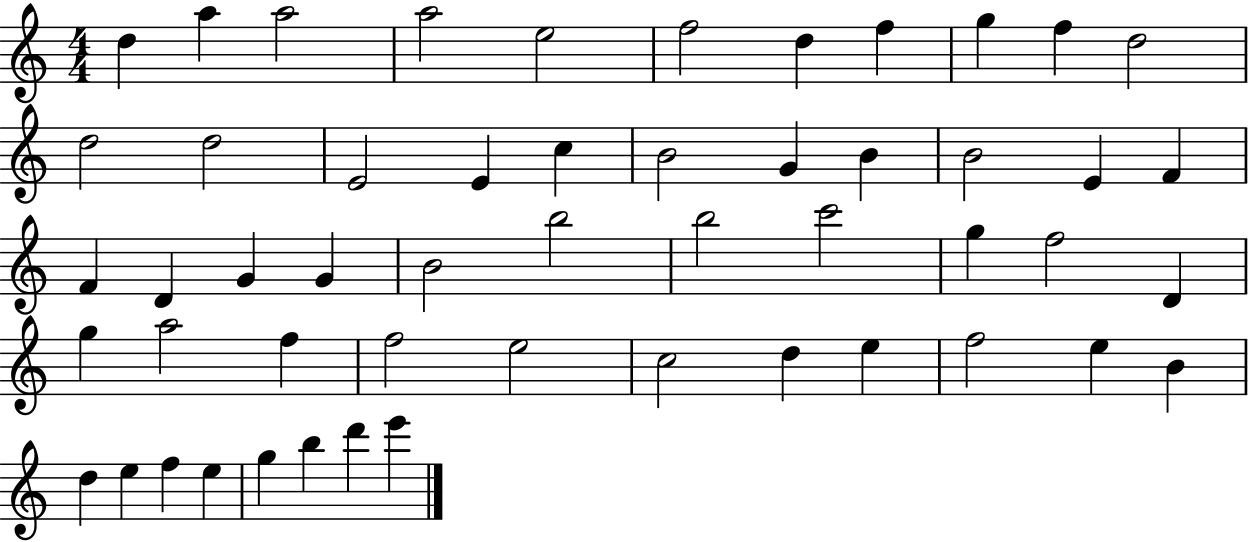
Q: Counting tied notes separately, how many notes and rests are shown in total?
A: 52